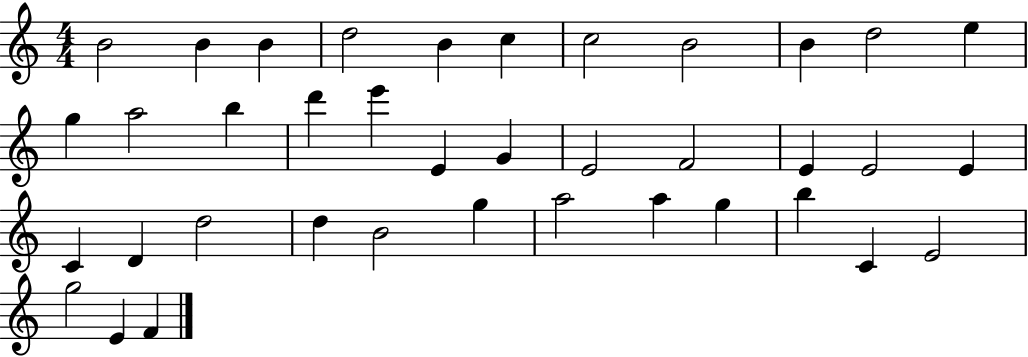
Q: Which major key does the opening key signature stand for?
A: C major